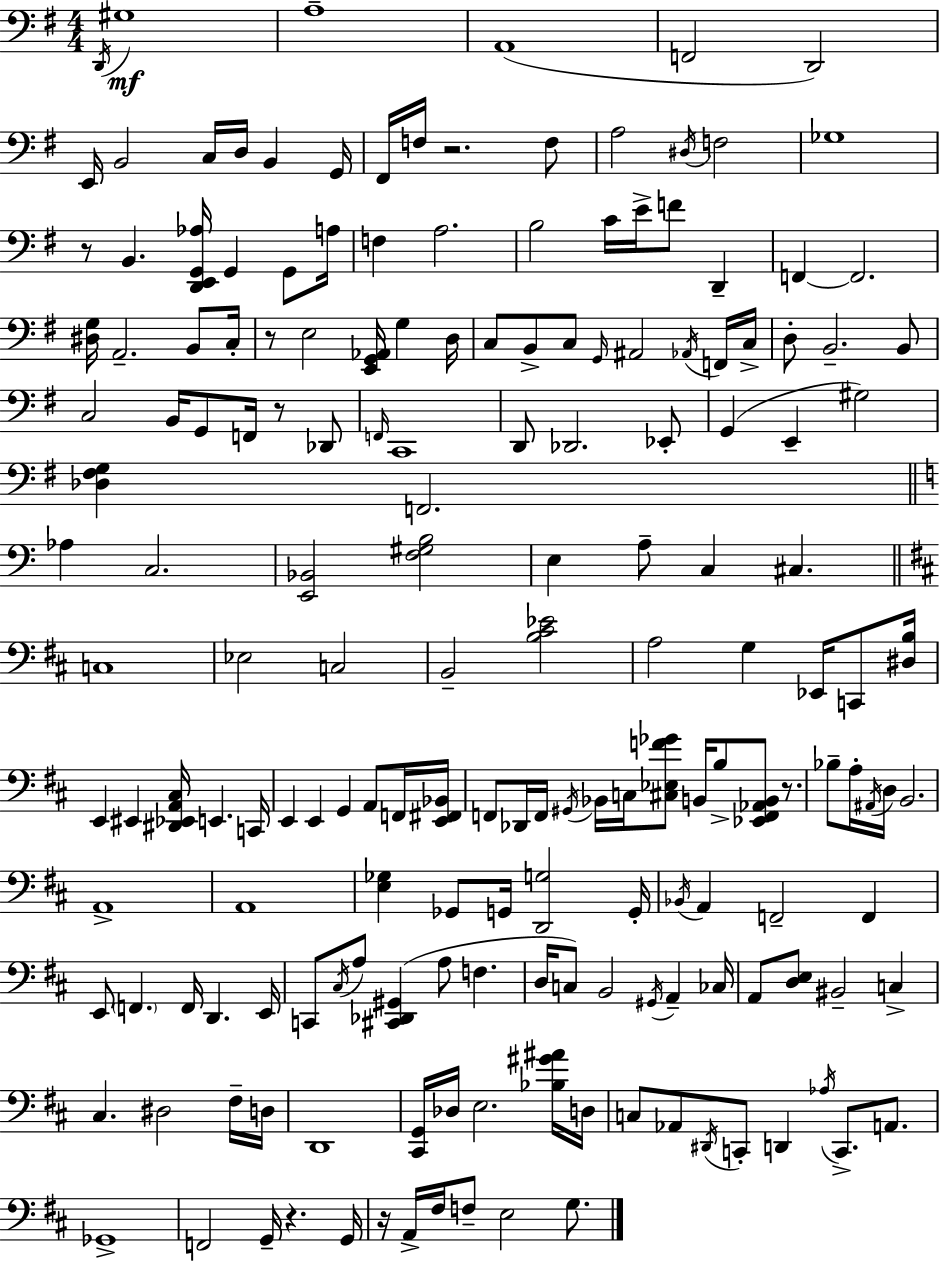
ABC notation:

X:1
T:
M:4/4
L:1/8
K:Em clef=bass
{/D,,/2} !mf!^G,8 | !tenuto!A,8 | (A,,8 | =F,,4 D,,4) |
E,,/2 B,,4 C,/2 D,/2 B,,2 G,,/2 | F,,/2 =F,/2 z6 =F, | A,4 {/^D,/2} =F,4 | _G,8 |
z B,,3 [D,,E,,G,,_A,]/2 G,,2 G,, =A,/2 | =F,2 A,6 | B,4 C/2 !accent!E/2 =F !tenuto!D,,2 | =F,,2- =F,,6 |
[^D,G,]/2 !tenuto!A,,6 B,, .C,/2 | z E,4 [E,,G,,_A,,]/2 G,2 D,/2 | C, !accent!B,, C, {G,,/2} ^A,,4 {/_A,,/2} =F,,/2 !accent!C,/2 | .D, !tenuto!B,,6 B,, |
C,4 B,,/2 G,, =F,,/2 z _D,, | {=F,,/2} C,,8 | D,, _D,,6 ._E,, | (G,,2 !tenuto!E,,2 ^G,4) |
[_D,F,G,]2 =F,,6 ||
K:Am clef=bass
_A,2 C,6 | [E,,_B,,]4 [F,^G,=B,]4 | E,2 !tenuto!A, C,2 ^C,3 ||
K:D clef=bass
=C,8 | _E,4 =C,4 | !tenuto!B,,4 [B,C_E]4 | A,4 G,2 _E,,/2 =C,, [^D,B,]/2 |
E,,2 ^E,,2 [^D,,_E,,A,,C,]/2 =E,,3 =C,,/2 | E,,2 E,,2 G,,2 A,, =F,,/2 [E,,^F,,_B,,]/2 | =F,, _D,,/2 =F,,/2 {/^G,,/2} _B,,/2 =C,/2 [^C,_E,=F_G] =B,,/2 !accent!=B, [_E,,=F,,_A,,=B,,] z3/2 | !tenuto!_B, .A,/2 {/^A,,/2} D,/2 =B,,6 |
!accent!A,,8 | A,,8 | [E,_G,]2 _G,, =G,,/2 [D,,=G,]4 .=G,,/2 | {/_B,,/2} A,,2 !tenuto!=F,,4 =F,,2 |
E,, =F,,3 =F,,/2 D,,3 E,,/2 | =C,, {/^C,/2} A, ([^C,,_D,,^G,,]2 A, =F,3 | D,/2 =C,) B,,4 {/^G,,/2} !tenuto!A,,2 _C,/2 | A,, [D,E,] !tenuto!^B,,4 !accent!=C,2 |
C,3 ^D,4 !tenuto!F,/2 =D,/2 | D,,8 | [C,,G,,]/2 _D,/2 E,6 [_B,^G^A]/2 =D,/2 | =C, _A,, {/^D,,/2} .=C,, =D,,2 {/_A,/2} !accent!=C,,3/2 =A,,3/2 |
!accent!_G,,8 | =F,,4 !tenuto!G,,/2 z3 G,,/2 | z/2 !accent!A,,/2 F,/2 !tenuto!=F, E,4 G,3/2 |]